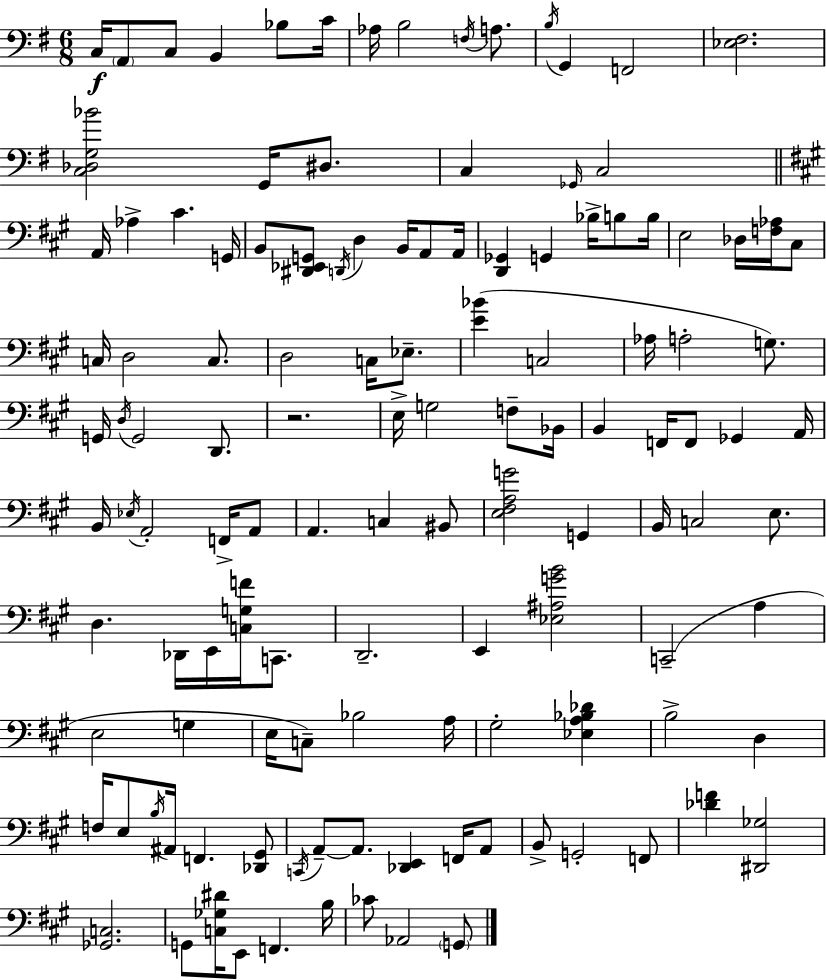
X:1
T:
M:6/8
L:1/8
K:Em clef=bass
!f!C,/2 A,, C, B,,2 _B, C/2 | _A,/2 B,4 {/=F,/2} =A,3/2 | {/B,/2} G,,2 =F,,4 | [_E,F,]6 |
[C,_D,G,_B]4 G,,/2 ^D,3/2 | C,2 {_G,,/2} C,4 ||
K:A clef=bass
A,,/2 !accent!_A,2 C3 =G,,/2 | B,, [^D,,_E,,=G,,] {/=D,,/2} =D,2 B,,/2 A,, A,,/2 | [D,,_G,,]2 =G,,2 !accent!_B,/2 =B, =B,/2 | E,4 _D,/2 [=F,_A,]/2 C, |
=C,/2 D,4 =C,3/2 | D,4 =C,/2 !tenuto!_E,3/2 | ([E_B]2 =C,4 | _A,/2 .=A,4 =G,3/2) |
=G,,/2 {/D,/2} =G,,4 D,,3/2 | z6 | !accent!E,/2 =G,4 !tenuto!=F, _B,,/2 | B,,2 =F,,/2 =F,, _G,,2 A,,/2 |
B,,/2 {/_E,/2} .A,,4 !accent!=F,,/2 A,, | A,,3 =C,2 ^B,, | [E,F,A,=G]4 =G,,2 | B,,/2 =C,4 E,3/2 |
D,3 _D,,/2 E,,/2 [=C,=G,=F]/2 =C,,3/2 | !tenuto!D,,6 | E,,2 [_E,^A,=GB]4 | (!tenuto!=C,,4 A,2 |
E,4 =G,2 | E,/2 !tenuto!=C,) _B,4 A,/2 | .G,4 [_E,A,_B,_D]2 | !accent!B,4 D,2 |
=F,/2 E, {/B,/2} ^A,,/2 =F,,3 [_D,,G,,] | {/=C,,/2} !tenuto!A,,- A,,3/2 [_D,,E,,]2 =F,,/2 A,, | !accent!B,, .=G,,4 =F,, | [_D=F]2 [^D,,_G,]4 |
[_G,,=C,]6 | =G,, [=C,_G,^D]/2 E,, =F,,3 B,/2 | _C _A,,4 =G,, |]